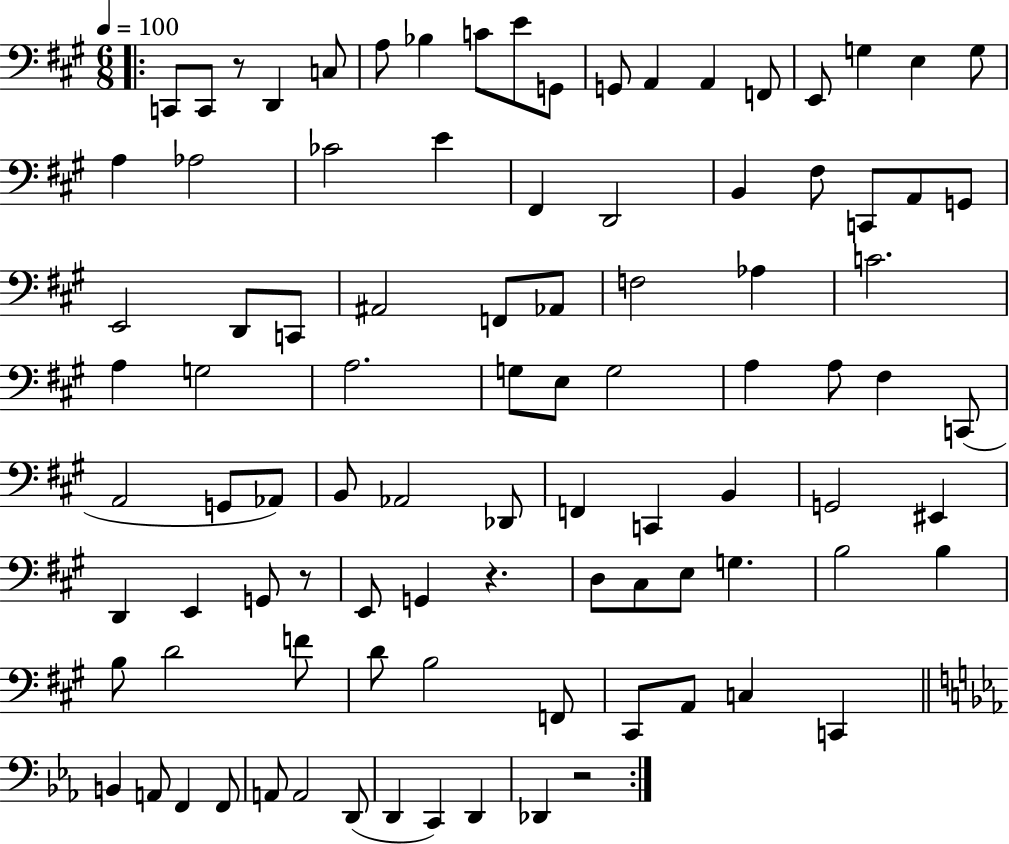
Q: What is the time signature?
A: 6/8